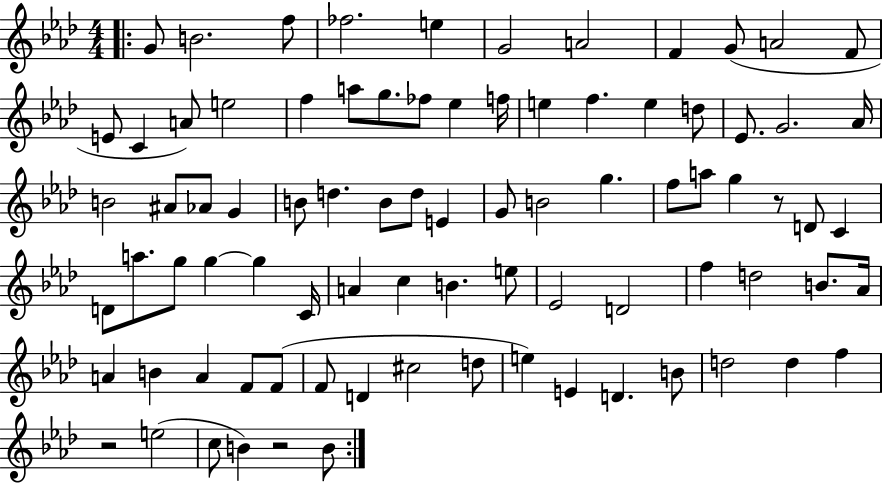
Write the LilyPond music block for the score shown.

{
  \clef treble
  \numericTimeSignature
  \time 4/4
  \key aes \major
  \repeat volta 2 { \bar ".|:" g'8 b'2. f''8 | fes''2. e''4 | g'2 a'2 | f'4 g'8( a'2 f'8 | \break e'8 c'4 a'8) e''2 | f''4 a''8 g''8. fes''8 ees''4 f''16 | e''4 f''4. e''4 d''8 | ees'8. g'2. aes'16 | \break b'2 ais'8 aes'8 g'4 | b'8 d''4. b'8 d''8 e'4 | g'8 b'2 g''4. | f''8 a''8 g''4 r8 d'8 c'4 | \break d'8 a''8. g''8 g''4~ g''4 c'16 | a'4 c''4 b'4. e''8 | ees'2 d'2 | f''4 d''2 b'8. aes'16 | \break a'4 b'4 a'4 f'8 f'8( | f'8 d'4 cis''2 d''8 | e''4) e'4 d'4. b'8 | d''2 d''4 f''4 | \break r2 e''2( | c''8 b'4) r2 b'8 | }
}